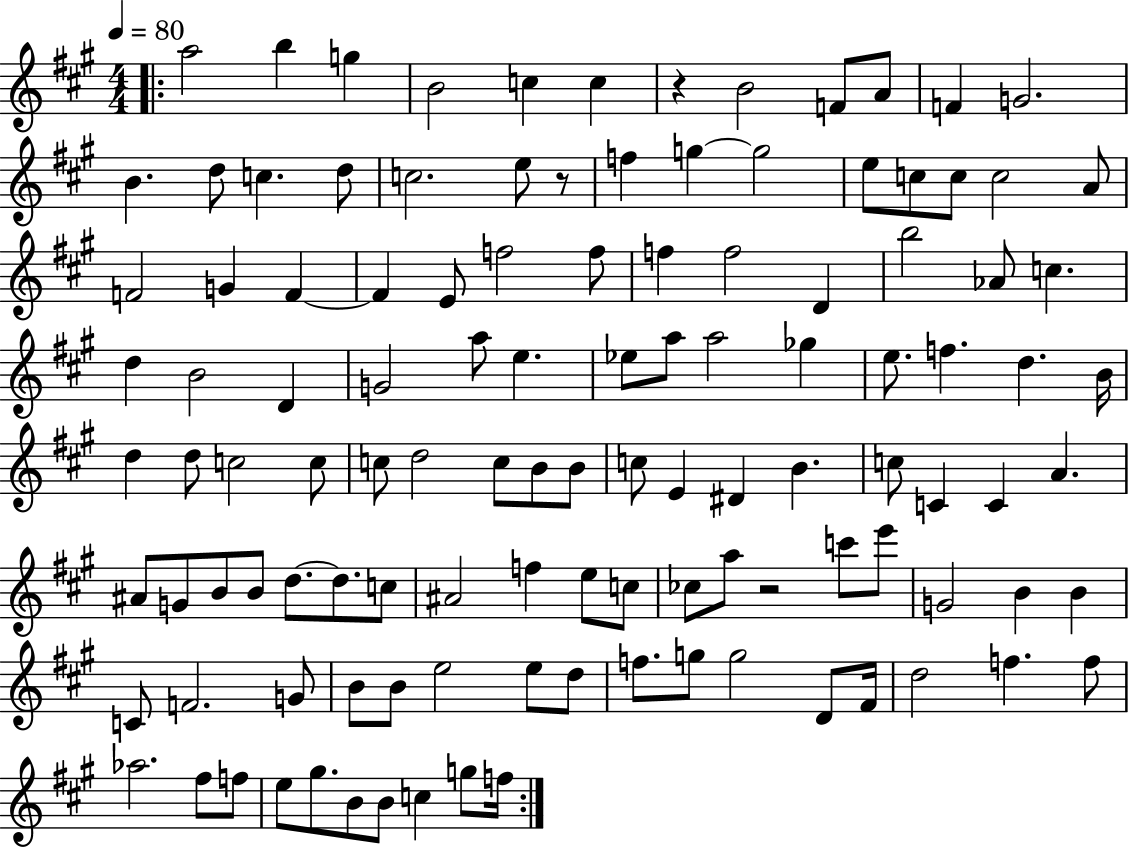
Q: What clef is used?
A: treble